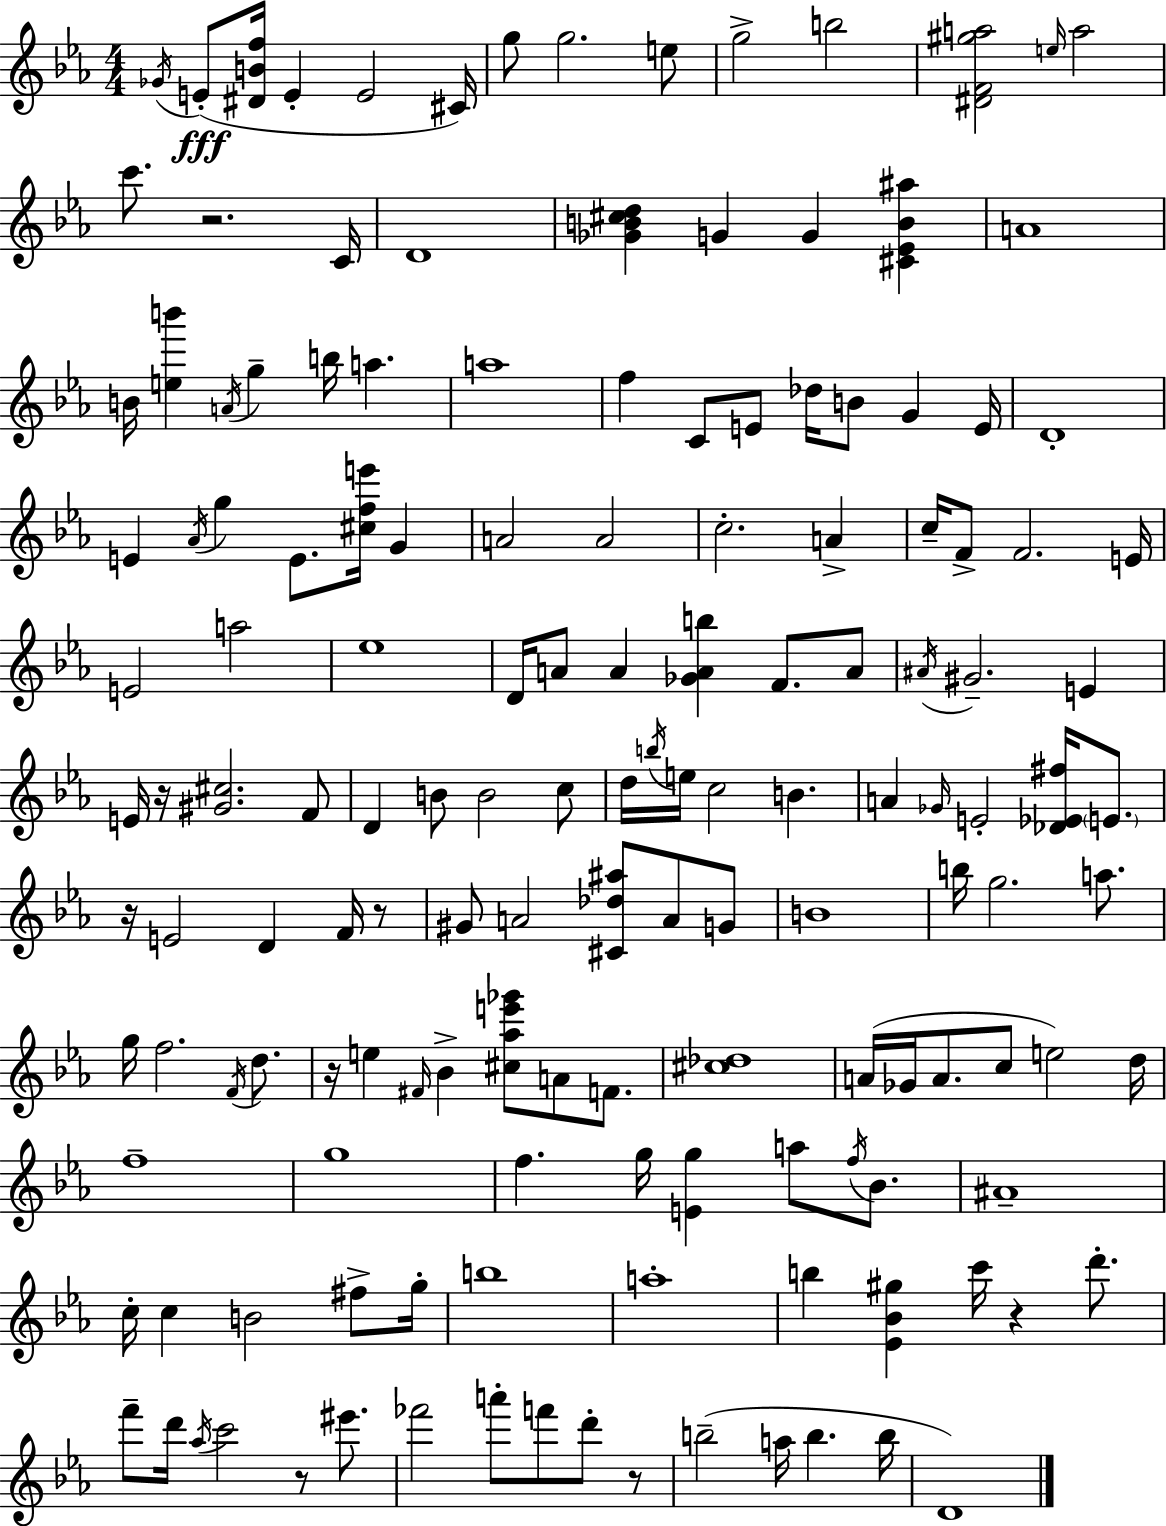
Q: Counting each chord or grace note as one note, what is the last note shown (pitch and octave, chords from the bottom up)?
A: D4